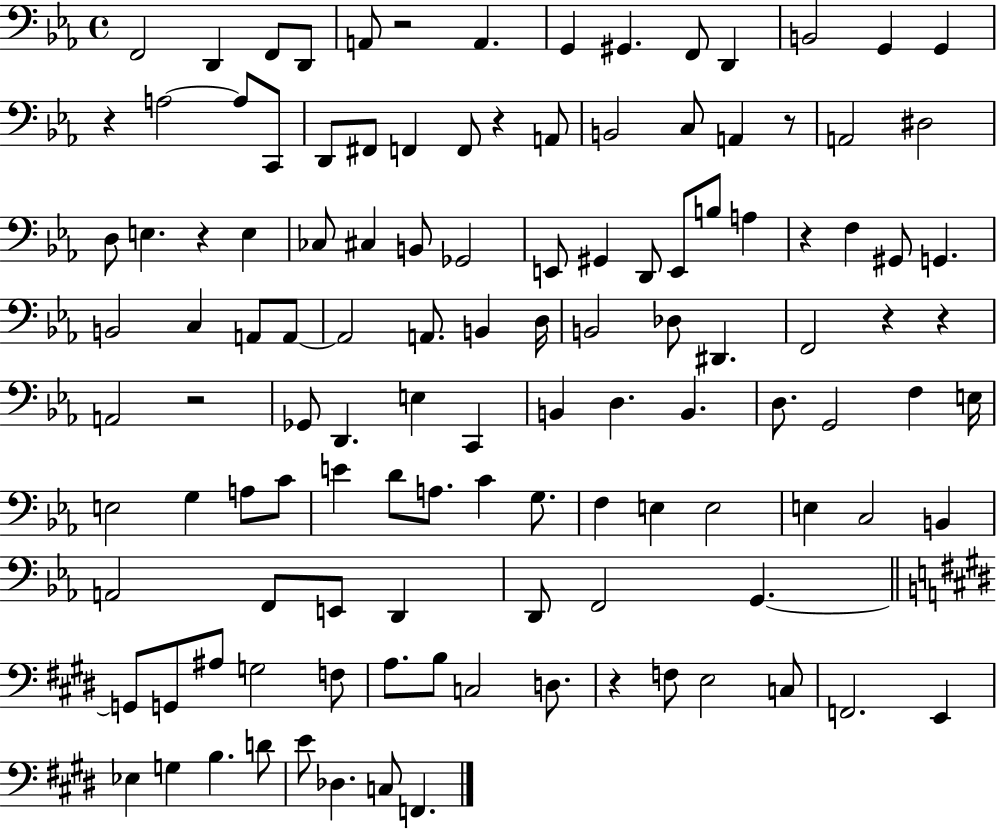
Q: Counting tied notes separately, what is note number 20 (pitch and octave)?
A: F2